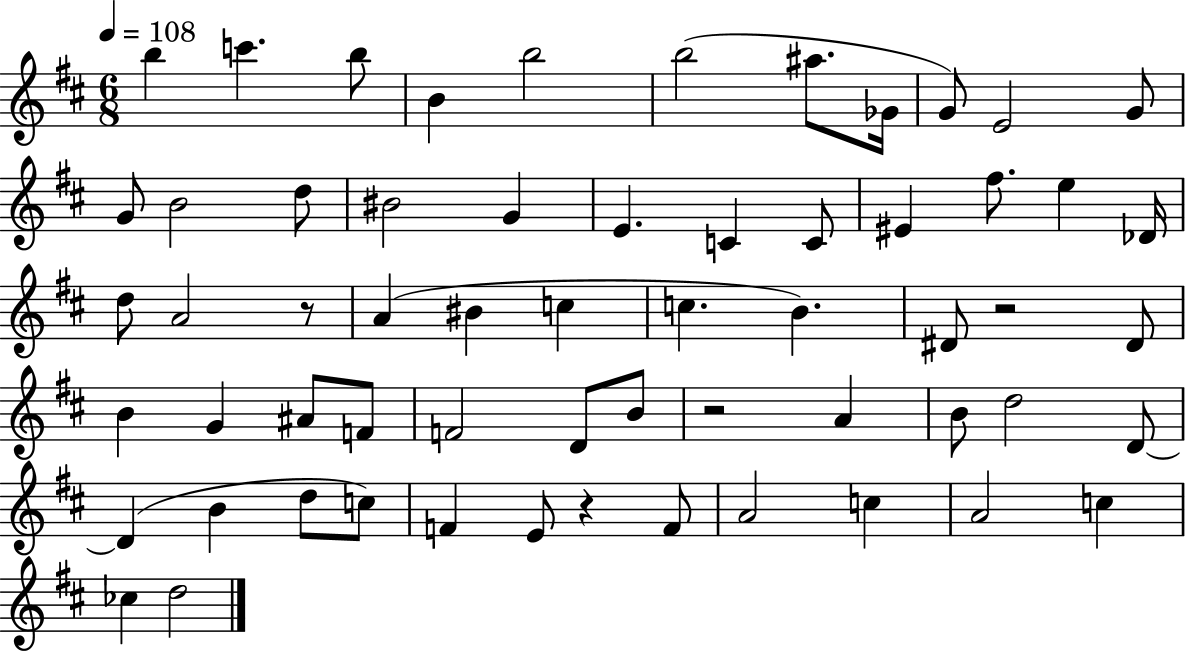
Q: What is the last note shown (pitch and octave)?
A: D5